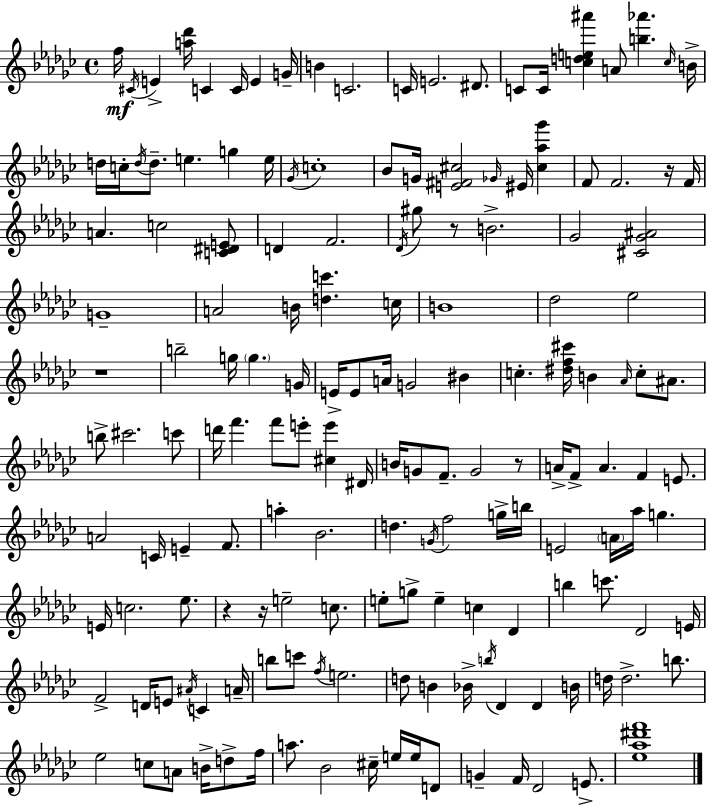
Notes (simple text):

F5/s {C#4/s} E4/q [A5,Db6]/s C4/q C4/s E4/q G4/s B4/q C4/h. C4/s E4/h. D#4/e. C4/e C4/s [C5,D5,E5,A#6]/q A4/e [B5,Ab6]/q. {C5/s} B4/s D5/s C5/s {D5/s} D5/e. E5/q. G5/q E5/s {Gb4/s} C5/w Bb4/e G4/s [E4,F#4,C#5]/h {Gb4/s} E#4/s [C#5,Ab5,Gb6]/q F4/e F4/h. R/s F4/s A4/q. C5/h [C4,D#4,E4]/e D4/q F4/h. {Db4/s} G#5/e R/e B4/h. Gb4/h [C#4,Gb4,A#4]/h G4/w A4/h B4/s [D5,C6]/q. C5/s B4/w Db5/h Eb5/h R/w B5/h G5/s G5/q. G4/s E4/s E4/e A4/s G4/h B#4/q C5/q. [D#5,F5,C#6]/s B4/q {Ab4/s} C5/e A#4/e. B5/e C#6/h. C6/e D6/s F6/q. F6/e E6/e [C#5,E6]/q D#4/s B4/s G4/e F4/e. G4/h R/e A4/s F4/e A4/q. F4/q E4/e. A4/h C4/s E4/q F4/e. A5/q Bb4/h. D5/q. {G4/s} F5/h G5/s B5/s E4/h A4/s Ab5/s G5/q. E4/s C5/h. Eb5/e. R/q R/s E5/h C5/e. E5/e G5/e E5/q C5/q Db4/q B5/q C6/e. Db4/h E4/s F4/h D4/s E4/e {A#4/s} C4/q A4/s B5/e C6/e {F5/s} E5/h. D5/e B4/q Bb4/s {B5/s} Db4/q Db4/q B4/s D5/s D5/h. B5/e. Eb5/h C5/e A4/e B4/s D5/e F5/s A5/e. Bb4/h C#5/s E5/s E5/s D4/e G4/q F4/s Db4/h E4/e. [Eb5,Ab5,D#6,F6]/w